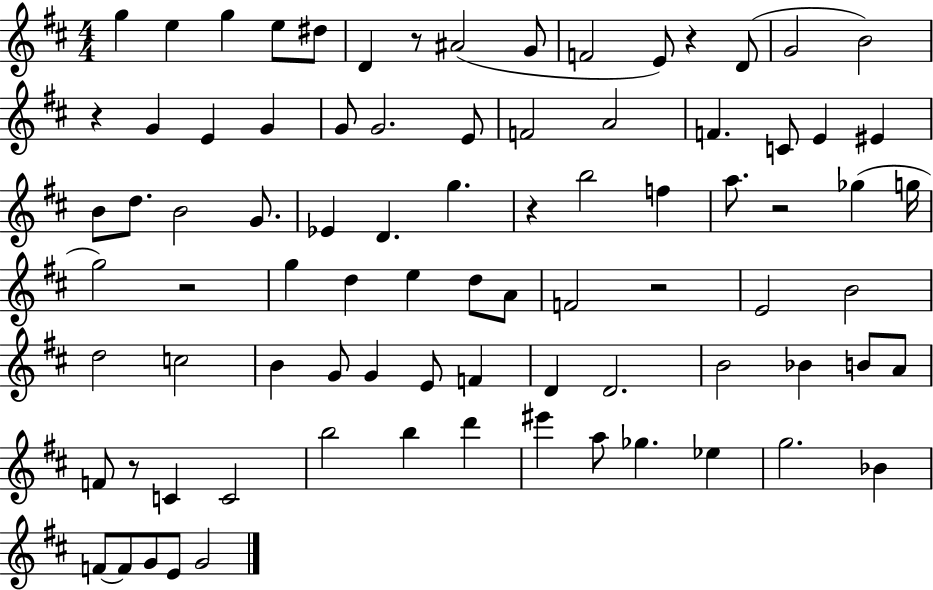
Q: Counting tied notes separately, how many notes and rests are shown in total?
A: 84